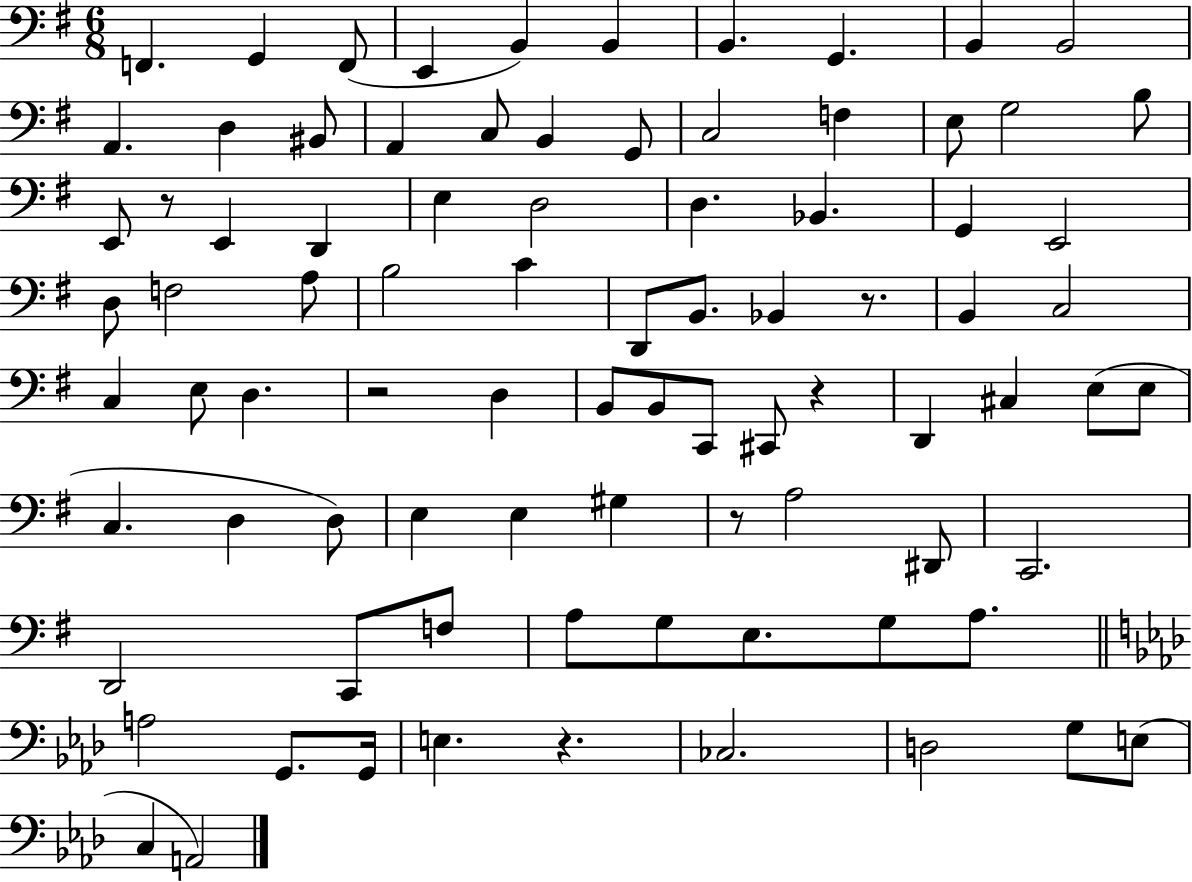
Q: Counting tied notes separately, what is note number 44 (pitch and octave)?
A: D3